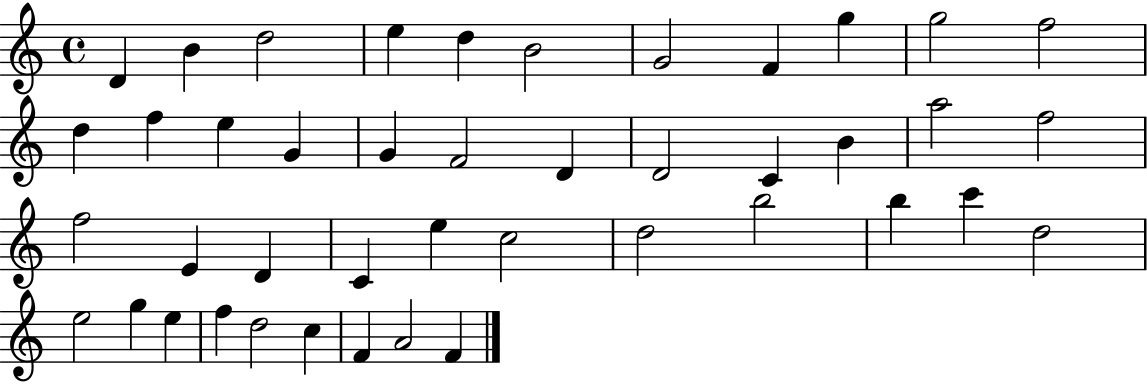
D4/q B4/q D5/h E5/q D5/q B4/h G4/h F4/q G5/q G5/h F5/h D5/q F5/q E5/q G4/q G4/q F4/h D4/q D4/h C4/q B4/q A5/h F5/h F5/h E4/q D4/q C4/q E5/q C5/h D5/h B5/h B5/q C6/q D5/h E5/h G5/q E5/q F5/q D5/h C5/q F4/q A4/h F4/q